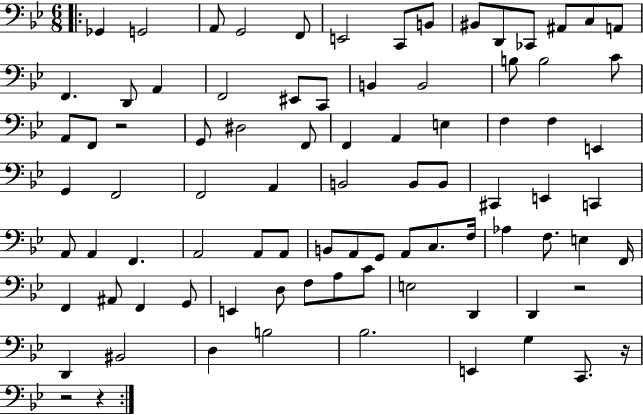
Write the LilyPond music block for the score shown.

{
  \clef bass
  \numericTimeSignature
  \time 6/8
  \key bes \major
  \repeat volta 2 { \bar ".|:" ges,4 g,2 | a,8 g,2 f,8 | e,2 c,8 b,8 | bis,8 d,8 ces,8 ais,8 c8 a,8 | \break f,4. d,8 a,4 | f,2 eis,8 c,8 | b,4 b,2 | b8 b2 c'8 | \break a,8 f,8 r2 | g,8 dis2 f,8 | f,4 a,4 e4 | f4 f4 e,4 | \break g,4 f,2 | f,2 a,4 | b,2 b,8 b,8 | cis,4 e,4 c,4 | \break a,8 a,4 f,4. | a,2 a,8 a,8 | b,8 a,8 g,8 a,8 c8. f16 | aes4 f8. e4 f,16 | \break f,4 ais,8 f,4 g,8 | e,4 d8 f8 a8 c'8 | e2 d,4 | d,4 r2 | \break d,4 bis,2 | d4 b2 | bes2. | e,4 g4 c,8. r16 | \break r2 r4 | }
}